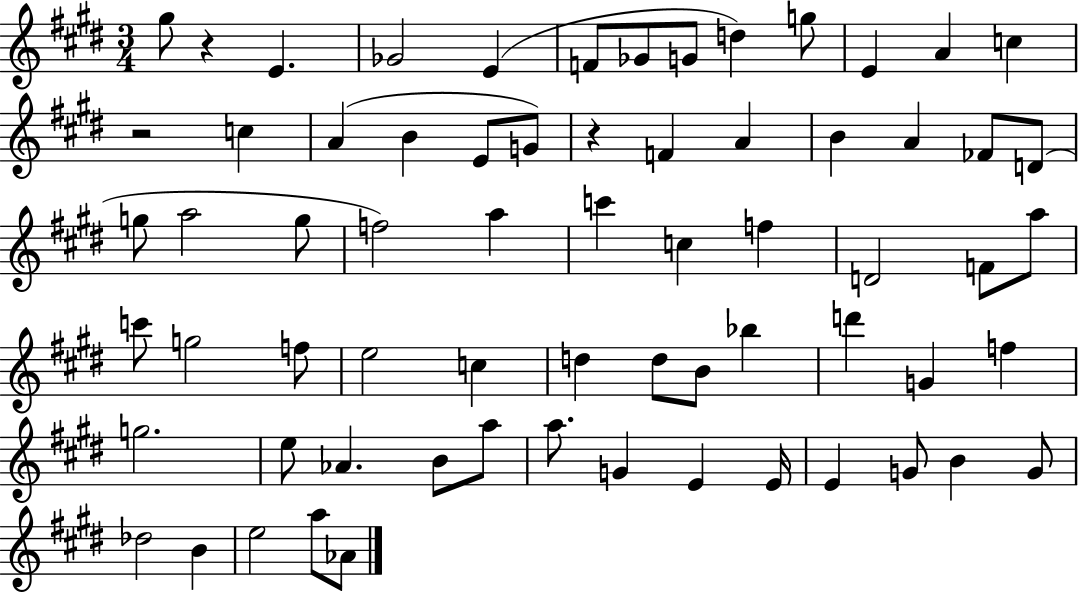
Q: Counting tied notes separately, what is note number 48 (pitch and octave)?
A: E5